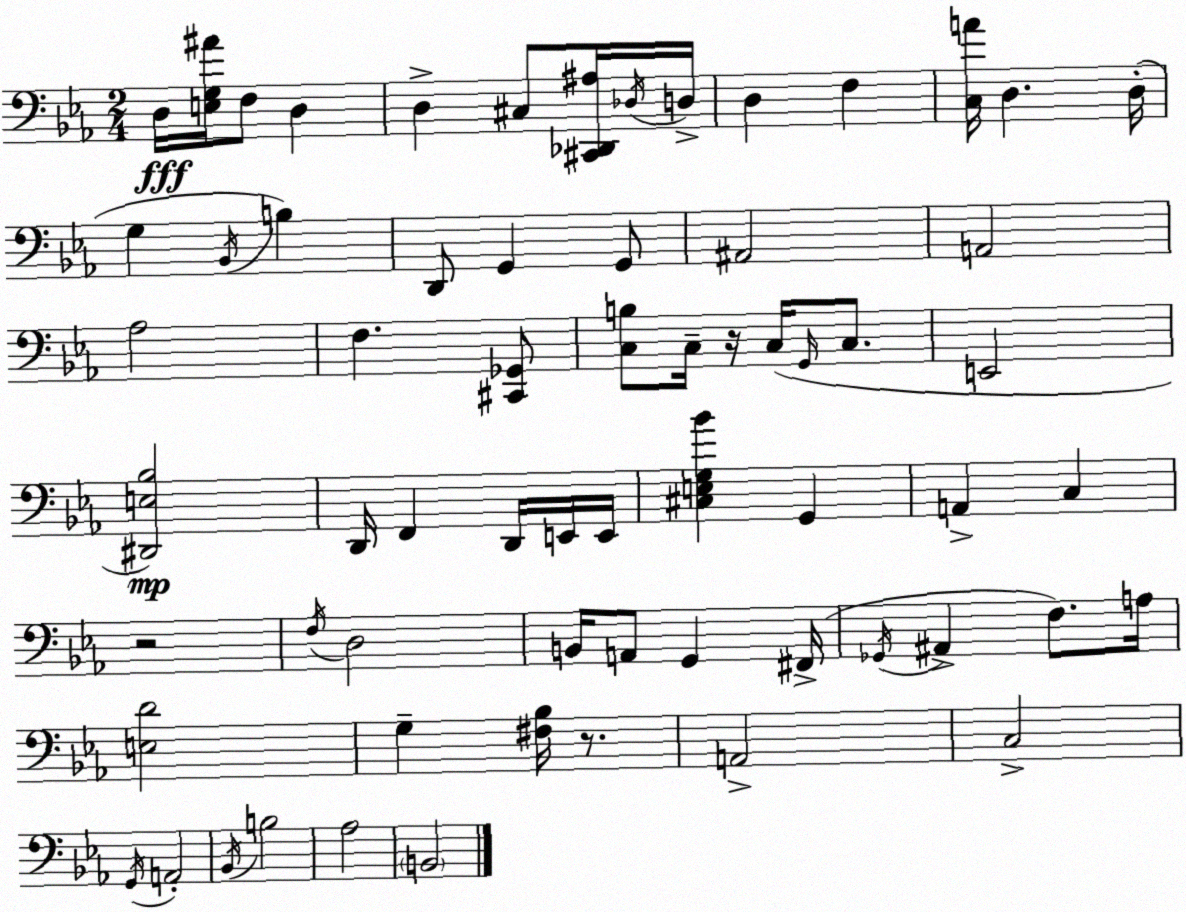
X:1
T:
M:2/4
L:1/8
K:Eb clef=bass
!fff!D,/2 [=E,G,^A]/2 F, D,2 | !accent!D,2 ^C, [^C,,_D,,^A,]/2 {/_D,/2} !accent!=D,/2 | D,2 F,2 | [C,=A]/2 D,3 (.D,/2 |
G,2 {/B,,/2} =B,2) | D,, G,,2 G,, | ^A,,4 | =A,,4 |
A,4 | F,3 [^C,,_G,,] | [C,=B,] !tenuto!C,/2 z/2 (C,/2 {G,,/2} C,3/2 | =E,,4 |
!mp![^D,,=E,B,]4) | D,,/2 F,,2 D,,/2 =E,,/2 =E,,/2 | [^C,=E,G,B]2 G,,2 | !accent!=A,,2 C,2 |
z4 | {/F,/2} D,4 | =B,,/2 =A,, G,,2 (!accent!^F,,/2 | {/_G,,/2} !accent!^A,,2 F,3/2) =A,/2 |
[=E,D]4 | !tenuto!G,2 [^F,B,]/2 z3/2 | !accent!=A,,4 | !accent!C,4 |
{/G,,/2} .=A,,4 | {/B,,/2} =B,4 | A,4 | =B,,4 |]